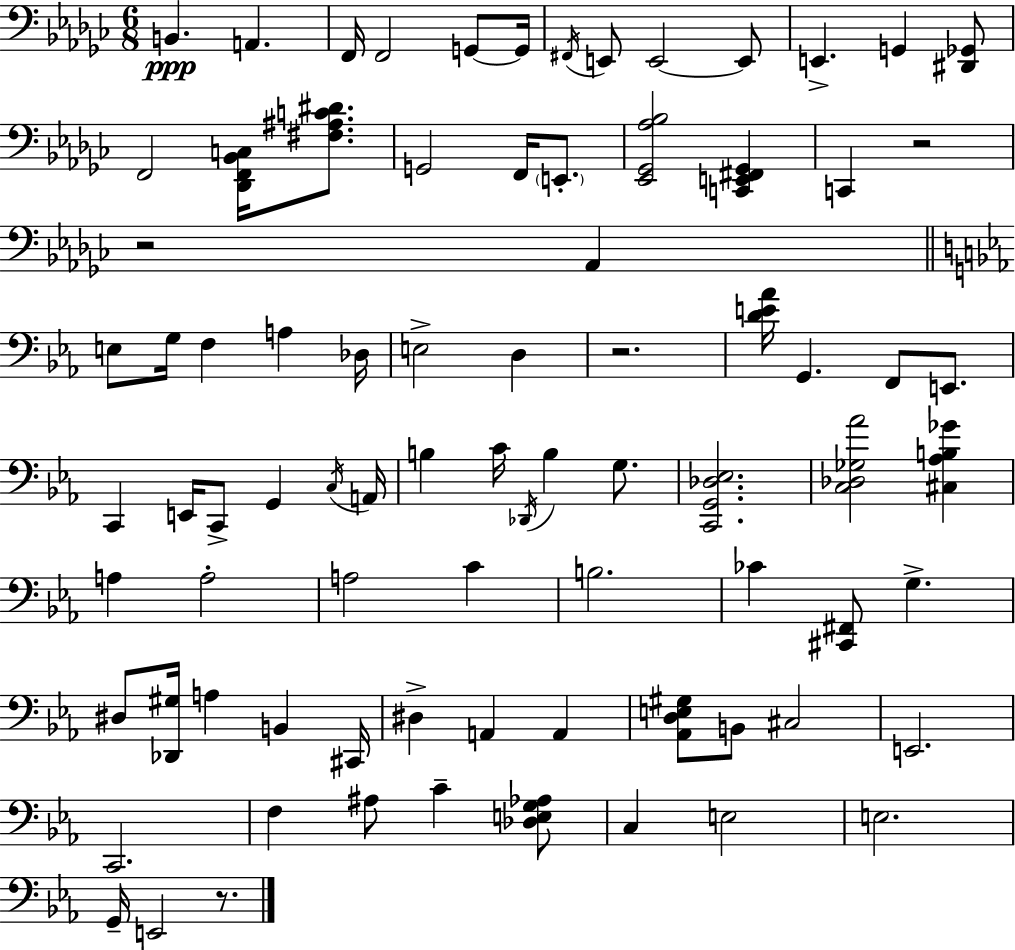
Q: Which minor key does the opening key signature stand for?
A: Eb minor